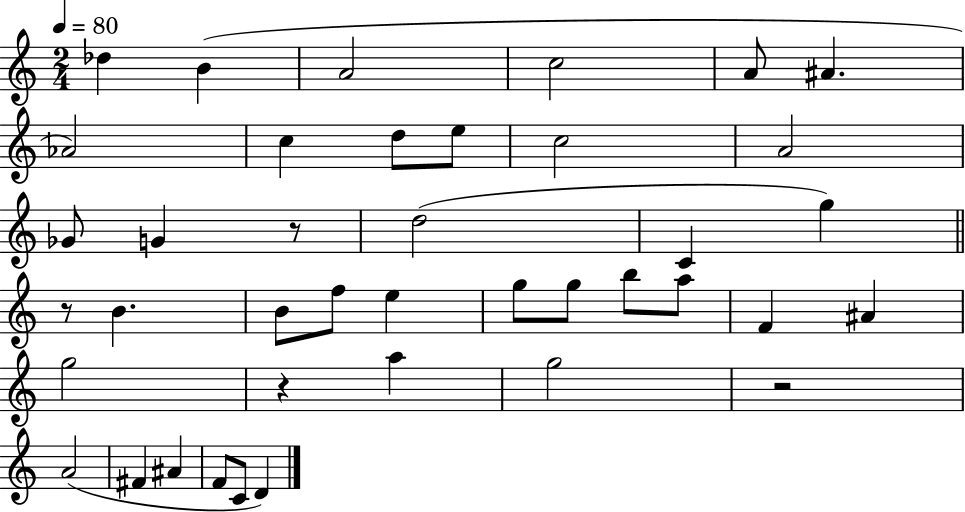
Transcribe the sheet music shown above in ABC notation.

X:1
T:
M:2/4
L:1/8
Q:1/4=80
K:C
_d2 (B2 | A4 | c4 | A ^A3 |
_A4) | c2 d e | c4 | A4 |
_G =G2 z | (d4 | C2 g2) ||
K:C
z B3 | B f e2 | g g b a | F2 ^A2 |
g4 | z2 a2 | g4 | z4 |
(A4 | ^F2 ^A2 | F C D2) |]